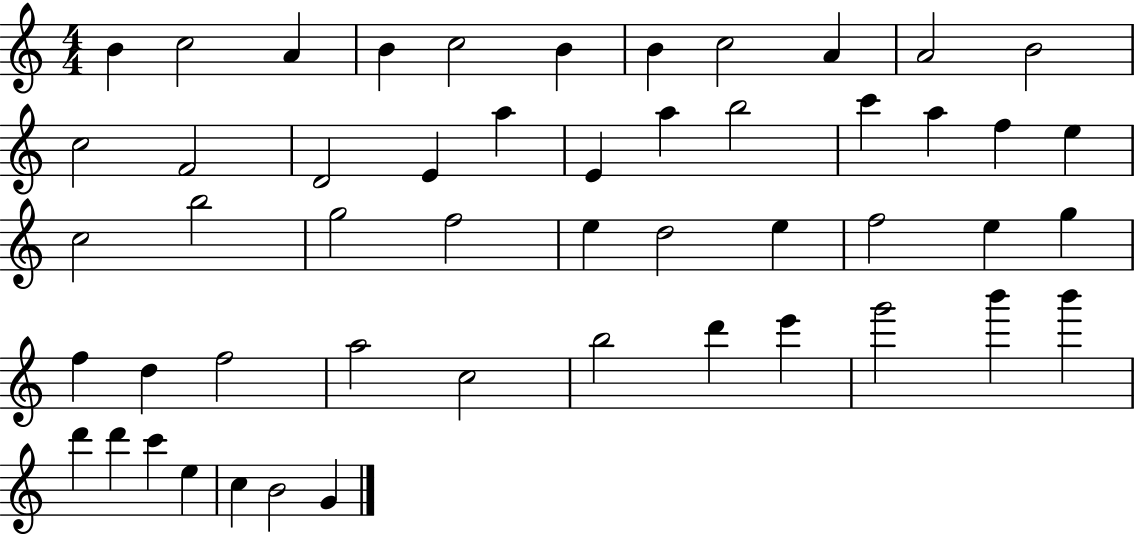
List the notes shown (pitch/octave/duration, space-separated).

B4/q C5/h A4/q B4/q C5/h B4/q B4/q C5/h A4/q A4/h B4/h C5/h F4/h D4/h E4/q A5/q E4/q A5/q B5/h C6/q A5/q F5/q E5/q C5/h B5/h G5/h F5/h E5/q D5/h E5/q F5/h E5/q G5/q F5/q D5/q F5/h A5/h C5/h B5/h D6/q E6/q G6/h B6/q B6/q D6/q D6/q C6/q E5/q C5/q B4/h G4/q